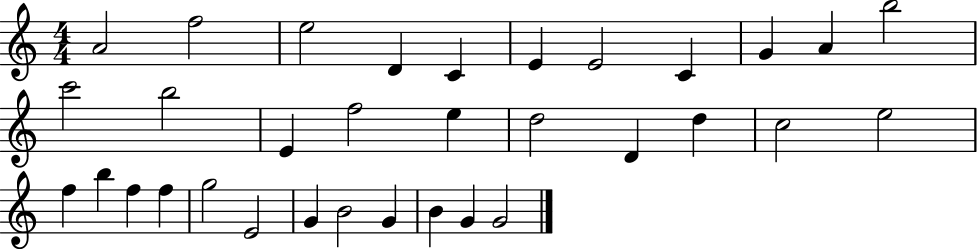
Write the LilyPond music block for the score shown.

{
  \clef treble
  \numericTimeSignature
  \time 4/4
  \key c \major
  a'2 f''2 | e''2 d'4 c'4 | e'4 e'2 c'4 | g'4 a'4 b''2 | \break c'''2 b''2 | e'4 f''2 e''4 | d''2 d'4 d''4 | c''2 e''2 | \break f''4 b''4 f''4 f''4 | g''2 e'2 | g'4 b'2 g'4 | b'4 g'4 g'2 | \break \bar "|."
}